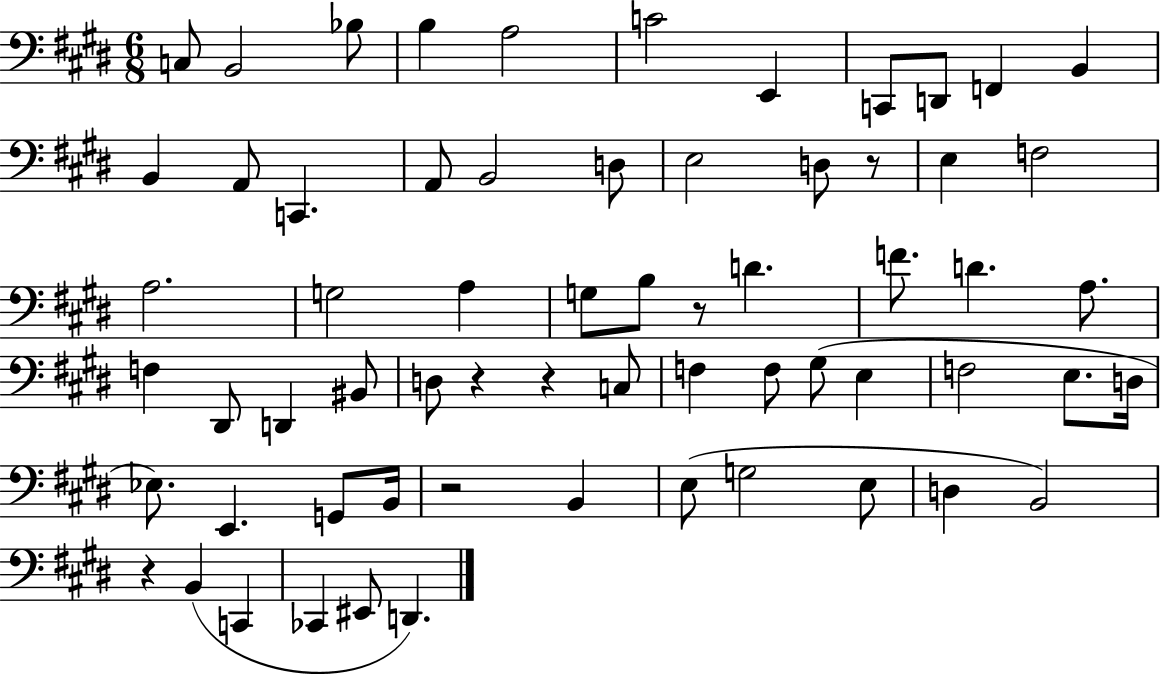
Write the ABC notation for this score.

X:1
T:
M:6/8
L:1/8
K:E clef=bass
=C, B,,4 _B, | B,2 A,4 | =C4 E,,2 | =C,, =D,, =F,,2 B,,2 |
B,,2 A,, =C,,3 | A,, B,,4 =D, | E,4 =D, z | E,2 =F,4 |
A,6 | =G,4 A,2 | =G, B, z =D3 | =F3/2 =D3 A,3/2 |
=F,2 D,, =D,,2 ^B,, | =D, z2 z2 =C, | =F,2 =F, (G, E,2 | =F,4 E,3/2 =D,/2 |
_E,3/2) =E,,3 =G,, B,,/2 | z4 B,,2 | (E, =G,4 E, | =D,2 B,,4) |
z2 (B,,2 =C,,2 | _C,,2 ^E,, =D,,3) |]